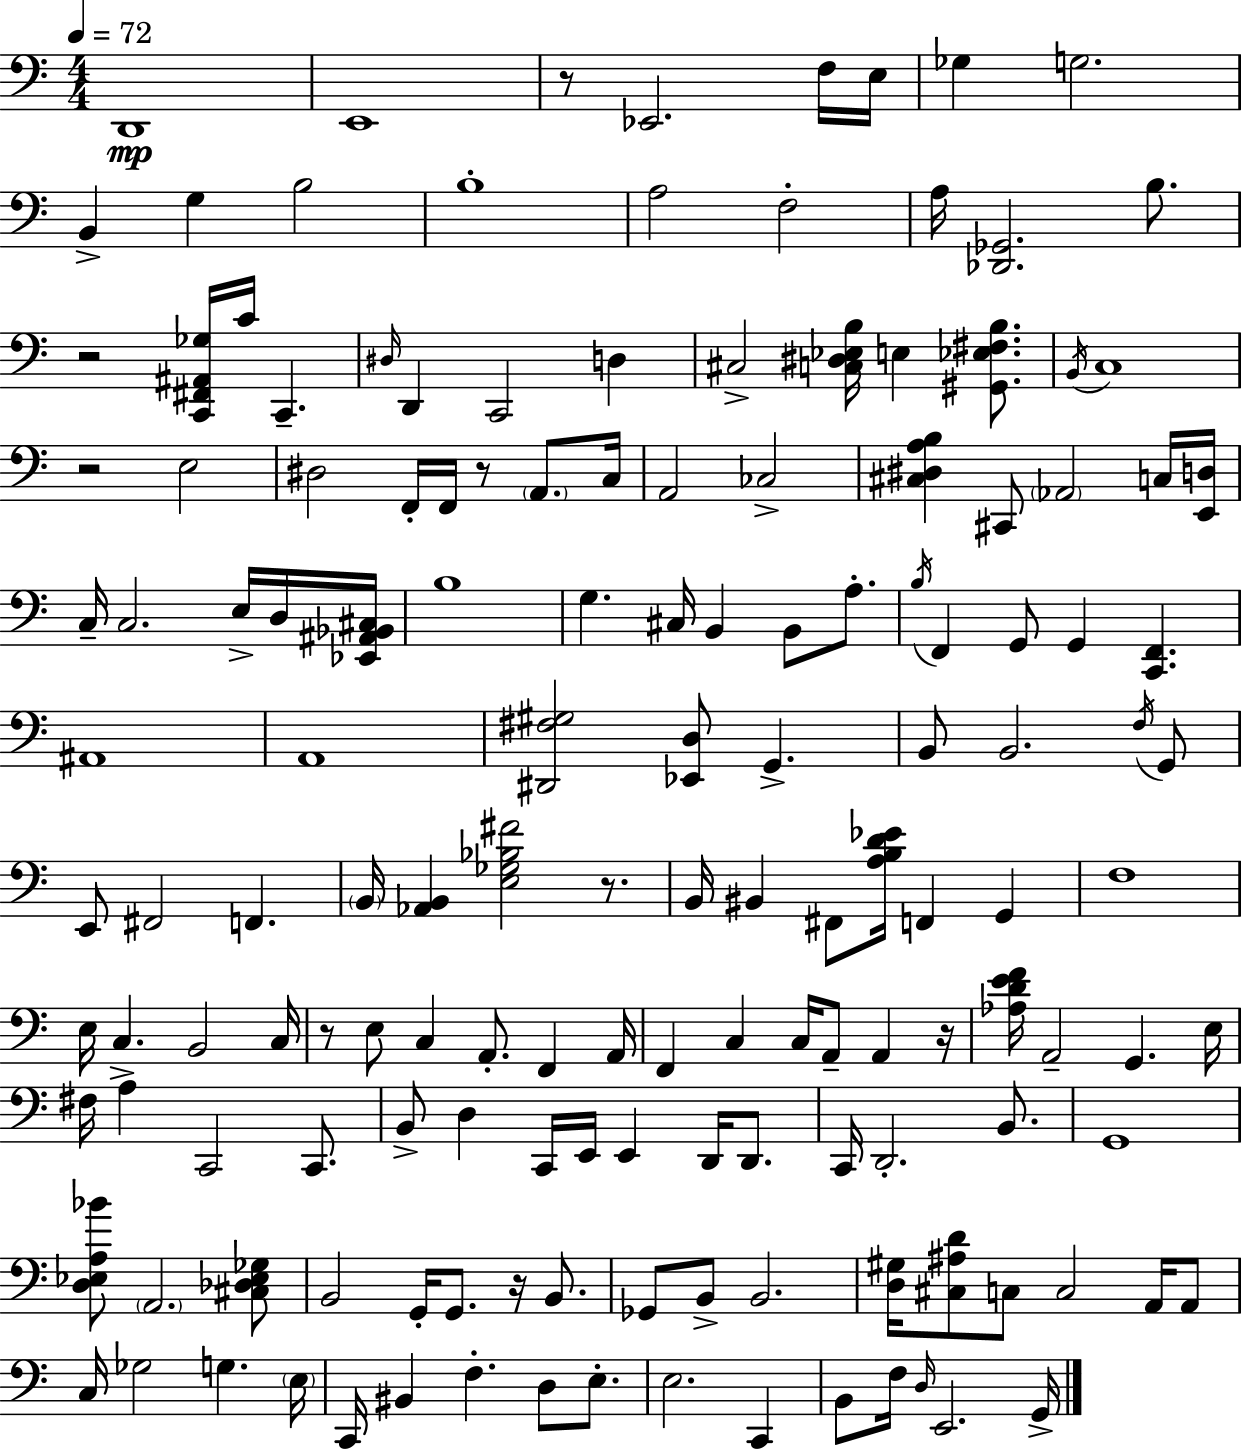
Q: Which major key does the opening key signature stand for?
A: C major